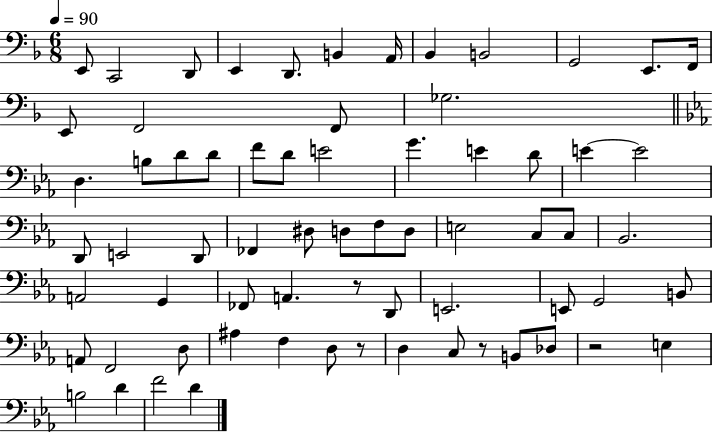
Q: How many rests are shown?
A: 4